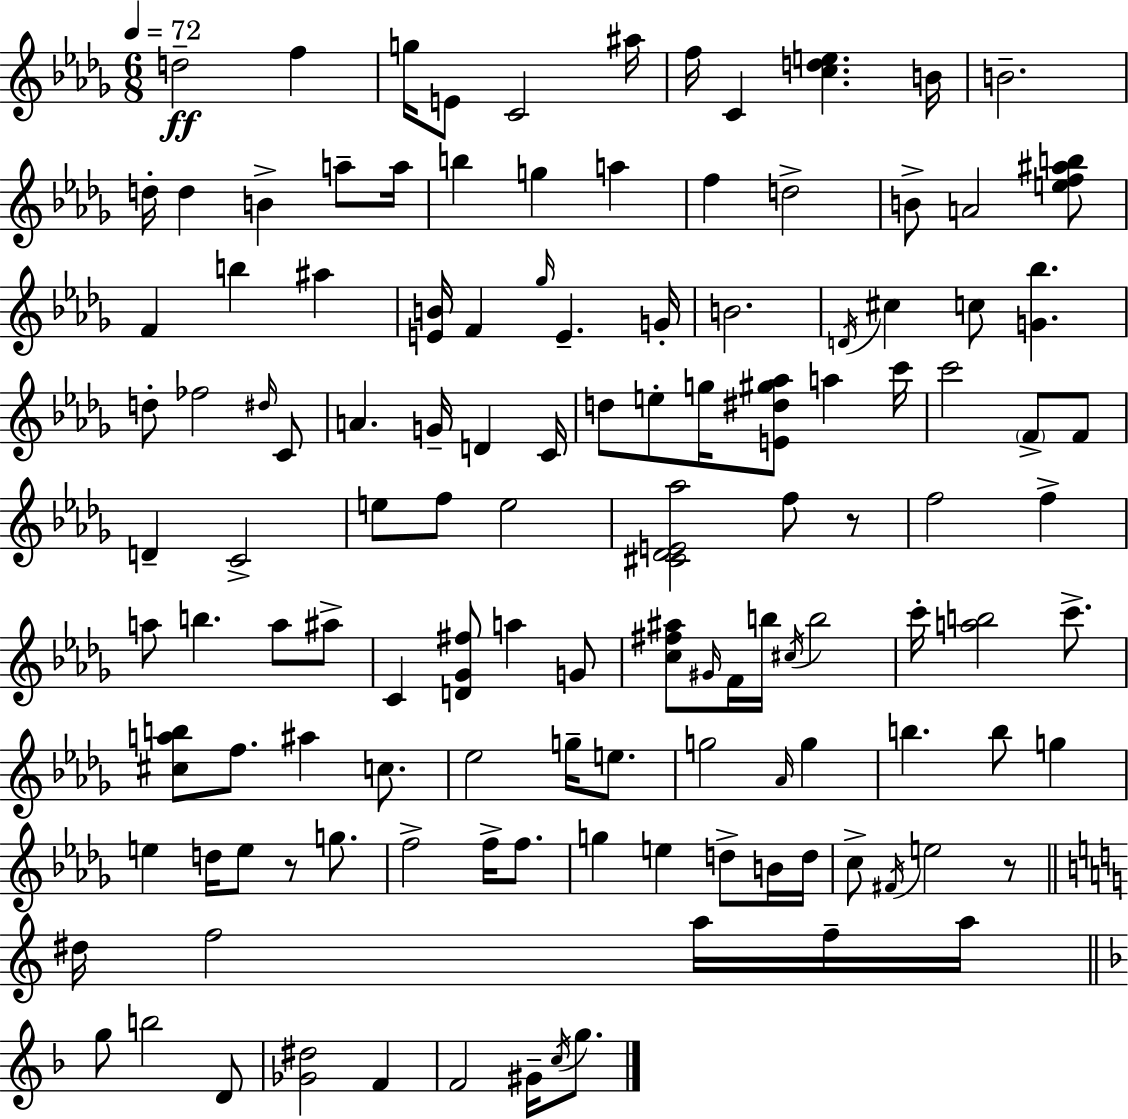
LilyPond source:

{
  \clef treble
  \numericTimeSignature
  \time 6/8
  \key bes \minor
  \tempo 4 = 72
  d''2--\ff f''4 | g''16 e'8 c'2 ais''16 | f''16 c'4 <c'' d'' e''>4. b'16 | b'2.-- | \break d''16-. d''4 b'4-> a''8-- a''16 | b''4 g''4 a''4 | f''4 d''2-> | b'8-> a'2 <e'' f'' ais'' b''>8 | \break f'4 b''4 ais''4 | <e' b'>16 f'4 \grace { ges''16 } e'4.-- g'16-. | b'2. | \acciaccatura { d'16 } cis''4 c''8 <g' bes''>4. | \break d''8-. fes''2 \grace { dis''16 } c'8 | a'4. g'16-- d'4 c'16 | d''8 e''8-. g''16 <e' dis'' gis'' aes''>8 a''4 c'''16 | c'''2 \parenthesize f'8-> f'8 | \break d'4-- c'2-> | e''8 f''8 e''2 | <cis' des' e' aes''>2 f''8 r8 | f''2 f''4-> | \break a''8 b''4. a''8 ais''8-> | c'4 <d' ges' fis''>8 a''4 g'8 | <c'' fis'' ais''>8 \grace { gis'16 } f'16 b''16 \acciaccatura { cis''16 } b''2 | c'''16-. <a'' b''>2 c'''8.-> | \break <cis'' a'' b''>8 f''8. ais''4 c''8. | ees''2 g''16-- e''8. | g''2 \grace { aes'16 } g''4 | b''4. b''8 g''4 | \break e''4 d''16 e''8 r8 g''8. | f''2-> f''16-> f''8. | g''4 e''4 d''8-> b'16 d''16 | c''8-> \acciaccatura { fis'16 } e''2 r8 | \break \bar "||" \break \key a \minor dis''16 f''2 a''16 f''16-- a''16 | \bar "||" \break \key f \major g''8 b''2 d'8 | <ges' dis''>2 f'4 | f'2 gis'16-- \acciaccatura { c''16 } g''8. | \bar "|."
}